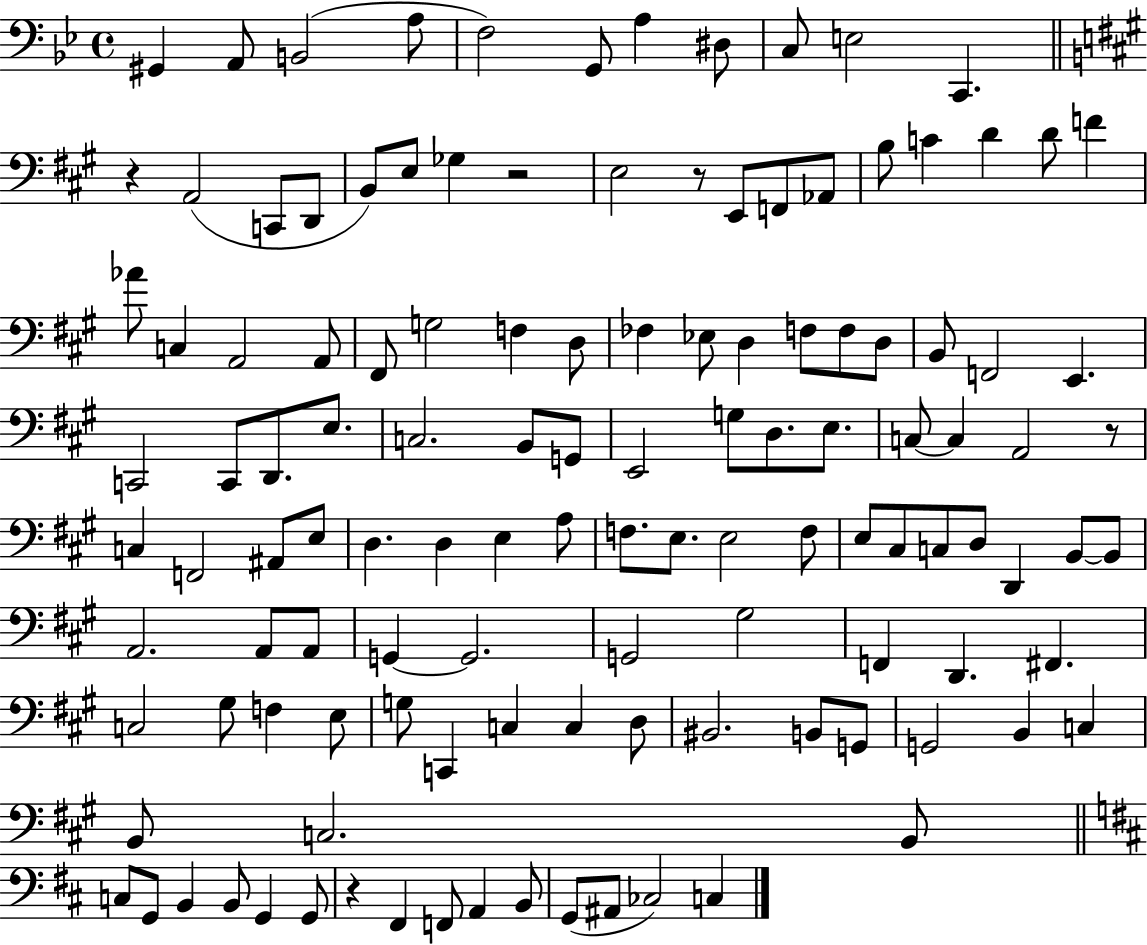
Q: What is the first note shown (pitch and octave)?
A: G#2